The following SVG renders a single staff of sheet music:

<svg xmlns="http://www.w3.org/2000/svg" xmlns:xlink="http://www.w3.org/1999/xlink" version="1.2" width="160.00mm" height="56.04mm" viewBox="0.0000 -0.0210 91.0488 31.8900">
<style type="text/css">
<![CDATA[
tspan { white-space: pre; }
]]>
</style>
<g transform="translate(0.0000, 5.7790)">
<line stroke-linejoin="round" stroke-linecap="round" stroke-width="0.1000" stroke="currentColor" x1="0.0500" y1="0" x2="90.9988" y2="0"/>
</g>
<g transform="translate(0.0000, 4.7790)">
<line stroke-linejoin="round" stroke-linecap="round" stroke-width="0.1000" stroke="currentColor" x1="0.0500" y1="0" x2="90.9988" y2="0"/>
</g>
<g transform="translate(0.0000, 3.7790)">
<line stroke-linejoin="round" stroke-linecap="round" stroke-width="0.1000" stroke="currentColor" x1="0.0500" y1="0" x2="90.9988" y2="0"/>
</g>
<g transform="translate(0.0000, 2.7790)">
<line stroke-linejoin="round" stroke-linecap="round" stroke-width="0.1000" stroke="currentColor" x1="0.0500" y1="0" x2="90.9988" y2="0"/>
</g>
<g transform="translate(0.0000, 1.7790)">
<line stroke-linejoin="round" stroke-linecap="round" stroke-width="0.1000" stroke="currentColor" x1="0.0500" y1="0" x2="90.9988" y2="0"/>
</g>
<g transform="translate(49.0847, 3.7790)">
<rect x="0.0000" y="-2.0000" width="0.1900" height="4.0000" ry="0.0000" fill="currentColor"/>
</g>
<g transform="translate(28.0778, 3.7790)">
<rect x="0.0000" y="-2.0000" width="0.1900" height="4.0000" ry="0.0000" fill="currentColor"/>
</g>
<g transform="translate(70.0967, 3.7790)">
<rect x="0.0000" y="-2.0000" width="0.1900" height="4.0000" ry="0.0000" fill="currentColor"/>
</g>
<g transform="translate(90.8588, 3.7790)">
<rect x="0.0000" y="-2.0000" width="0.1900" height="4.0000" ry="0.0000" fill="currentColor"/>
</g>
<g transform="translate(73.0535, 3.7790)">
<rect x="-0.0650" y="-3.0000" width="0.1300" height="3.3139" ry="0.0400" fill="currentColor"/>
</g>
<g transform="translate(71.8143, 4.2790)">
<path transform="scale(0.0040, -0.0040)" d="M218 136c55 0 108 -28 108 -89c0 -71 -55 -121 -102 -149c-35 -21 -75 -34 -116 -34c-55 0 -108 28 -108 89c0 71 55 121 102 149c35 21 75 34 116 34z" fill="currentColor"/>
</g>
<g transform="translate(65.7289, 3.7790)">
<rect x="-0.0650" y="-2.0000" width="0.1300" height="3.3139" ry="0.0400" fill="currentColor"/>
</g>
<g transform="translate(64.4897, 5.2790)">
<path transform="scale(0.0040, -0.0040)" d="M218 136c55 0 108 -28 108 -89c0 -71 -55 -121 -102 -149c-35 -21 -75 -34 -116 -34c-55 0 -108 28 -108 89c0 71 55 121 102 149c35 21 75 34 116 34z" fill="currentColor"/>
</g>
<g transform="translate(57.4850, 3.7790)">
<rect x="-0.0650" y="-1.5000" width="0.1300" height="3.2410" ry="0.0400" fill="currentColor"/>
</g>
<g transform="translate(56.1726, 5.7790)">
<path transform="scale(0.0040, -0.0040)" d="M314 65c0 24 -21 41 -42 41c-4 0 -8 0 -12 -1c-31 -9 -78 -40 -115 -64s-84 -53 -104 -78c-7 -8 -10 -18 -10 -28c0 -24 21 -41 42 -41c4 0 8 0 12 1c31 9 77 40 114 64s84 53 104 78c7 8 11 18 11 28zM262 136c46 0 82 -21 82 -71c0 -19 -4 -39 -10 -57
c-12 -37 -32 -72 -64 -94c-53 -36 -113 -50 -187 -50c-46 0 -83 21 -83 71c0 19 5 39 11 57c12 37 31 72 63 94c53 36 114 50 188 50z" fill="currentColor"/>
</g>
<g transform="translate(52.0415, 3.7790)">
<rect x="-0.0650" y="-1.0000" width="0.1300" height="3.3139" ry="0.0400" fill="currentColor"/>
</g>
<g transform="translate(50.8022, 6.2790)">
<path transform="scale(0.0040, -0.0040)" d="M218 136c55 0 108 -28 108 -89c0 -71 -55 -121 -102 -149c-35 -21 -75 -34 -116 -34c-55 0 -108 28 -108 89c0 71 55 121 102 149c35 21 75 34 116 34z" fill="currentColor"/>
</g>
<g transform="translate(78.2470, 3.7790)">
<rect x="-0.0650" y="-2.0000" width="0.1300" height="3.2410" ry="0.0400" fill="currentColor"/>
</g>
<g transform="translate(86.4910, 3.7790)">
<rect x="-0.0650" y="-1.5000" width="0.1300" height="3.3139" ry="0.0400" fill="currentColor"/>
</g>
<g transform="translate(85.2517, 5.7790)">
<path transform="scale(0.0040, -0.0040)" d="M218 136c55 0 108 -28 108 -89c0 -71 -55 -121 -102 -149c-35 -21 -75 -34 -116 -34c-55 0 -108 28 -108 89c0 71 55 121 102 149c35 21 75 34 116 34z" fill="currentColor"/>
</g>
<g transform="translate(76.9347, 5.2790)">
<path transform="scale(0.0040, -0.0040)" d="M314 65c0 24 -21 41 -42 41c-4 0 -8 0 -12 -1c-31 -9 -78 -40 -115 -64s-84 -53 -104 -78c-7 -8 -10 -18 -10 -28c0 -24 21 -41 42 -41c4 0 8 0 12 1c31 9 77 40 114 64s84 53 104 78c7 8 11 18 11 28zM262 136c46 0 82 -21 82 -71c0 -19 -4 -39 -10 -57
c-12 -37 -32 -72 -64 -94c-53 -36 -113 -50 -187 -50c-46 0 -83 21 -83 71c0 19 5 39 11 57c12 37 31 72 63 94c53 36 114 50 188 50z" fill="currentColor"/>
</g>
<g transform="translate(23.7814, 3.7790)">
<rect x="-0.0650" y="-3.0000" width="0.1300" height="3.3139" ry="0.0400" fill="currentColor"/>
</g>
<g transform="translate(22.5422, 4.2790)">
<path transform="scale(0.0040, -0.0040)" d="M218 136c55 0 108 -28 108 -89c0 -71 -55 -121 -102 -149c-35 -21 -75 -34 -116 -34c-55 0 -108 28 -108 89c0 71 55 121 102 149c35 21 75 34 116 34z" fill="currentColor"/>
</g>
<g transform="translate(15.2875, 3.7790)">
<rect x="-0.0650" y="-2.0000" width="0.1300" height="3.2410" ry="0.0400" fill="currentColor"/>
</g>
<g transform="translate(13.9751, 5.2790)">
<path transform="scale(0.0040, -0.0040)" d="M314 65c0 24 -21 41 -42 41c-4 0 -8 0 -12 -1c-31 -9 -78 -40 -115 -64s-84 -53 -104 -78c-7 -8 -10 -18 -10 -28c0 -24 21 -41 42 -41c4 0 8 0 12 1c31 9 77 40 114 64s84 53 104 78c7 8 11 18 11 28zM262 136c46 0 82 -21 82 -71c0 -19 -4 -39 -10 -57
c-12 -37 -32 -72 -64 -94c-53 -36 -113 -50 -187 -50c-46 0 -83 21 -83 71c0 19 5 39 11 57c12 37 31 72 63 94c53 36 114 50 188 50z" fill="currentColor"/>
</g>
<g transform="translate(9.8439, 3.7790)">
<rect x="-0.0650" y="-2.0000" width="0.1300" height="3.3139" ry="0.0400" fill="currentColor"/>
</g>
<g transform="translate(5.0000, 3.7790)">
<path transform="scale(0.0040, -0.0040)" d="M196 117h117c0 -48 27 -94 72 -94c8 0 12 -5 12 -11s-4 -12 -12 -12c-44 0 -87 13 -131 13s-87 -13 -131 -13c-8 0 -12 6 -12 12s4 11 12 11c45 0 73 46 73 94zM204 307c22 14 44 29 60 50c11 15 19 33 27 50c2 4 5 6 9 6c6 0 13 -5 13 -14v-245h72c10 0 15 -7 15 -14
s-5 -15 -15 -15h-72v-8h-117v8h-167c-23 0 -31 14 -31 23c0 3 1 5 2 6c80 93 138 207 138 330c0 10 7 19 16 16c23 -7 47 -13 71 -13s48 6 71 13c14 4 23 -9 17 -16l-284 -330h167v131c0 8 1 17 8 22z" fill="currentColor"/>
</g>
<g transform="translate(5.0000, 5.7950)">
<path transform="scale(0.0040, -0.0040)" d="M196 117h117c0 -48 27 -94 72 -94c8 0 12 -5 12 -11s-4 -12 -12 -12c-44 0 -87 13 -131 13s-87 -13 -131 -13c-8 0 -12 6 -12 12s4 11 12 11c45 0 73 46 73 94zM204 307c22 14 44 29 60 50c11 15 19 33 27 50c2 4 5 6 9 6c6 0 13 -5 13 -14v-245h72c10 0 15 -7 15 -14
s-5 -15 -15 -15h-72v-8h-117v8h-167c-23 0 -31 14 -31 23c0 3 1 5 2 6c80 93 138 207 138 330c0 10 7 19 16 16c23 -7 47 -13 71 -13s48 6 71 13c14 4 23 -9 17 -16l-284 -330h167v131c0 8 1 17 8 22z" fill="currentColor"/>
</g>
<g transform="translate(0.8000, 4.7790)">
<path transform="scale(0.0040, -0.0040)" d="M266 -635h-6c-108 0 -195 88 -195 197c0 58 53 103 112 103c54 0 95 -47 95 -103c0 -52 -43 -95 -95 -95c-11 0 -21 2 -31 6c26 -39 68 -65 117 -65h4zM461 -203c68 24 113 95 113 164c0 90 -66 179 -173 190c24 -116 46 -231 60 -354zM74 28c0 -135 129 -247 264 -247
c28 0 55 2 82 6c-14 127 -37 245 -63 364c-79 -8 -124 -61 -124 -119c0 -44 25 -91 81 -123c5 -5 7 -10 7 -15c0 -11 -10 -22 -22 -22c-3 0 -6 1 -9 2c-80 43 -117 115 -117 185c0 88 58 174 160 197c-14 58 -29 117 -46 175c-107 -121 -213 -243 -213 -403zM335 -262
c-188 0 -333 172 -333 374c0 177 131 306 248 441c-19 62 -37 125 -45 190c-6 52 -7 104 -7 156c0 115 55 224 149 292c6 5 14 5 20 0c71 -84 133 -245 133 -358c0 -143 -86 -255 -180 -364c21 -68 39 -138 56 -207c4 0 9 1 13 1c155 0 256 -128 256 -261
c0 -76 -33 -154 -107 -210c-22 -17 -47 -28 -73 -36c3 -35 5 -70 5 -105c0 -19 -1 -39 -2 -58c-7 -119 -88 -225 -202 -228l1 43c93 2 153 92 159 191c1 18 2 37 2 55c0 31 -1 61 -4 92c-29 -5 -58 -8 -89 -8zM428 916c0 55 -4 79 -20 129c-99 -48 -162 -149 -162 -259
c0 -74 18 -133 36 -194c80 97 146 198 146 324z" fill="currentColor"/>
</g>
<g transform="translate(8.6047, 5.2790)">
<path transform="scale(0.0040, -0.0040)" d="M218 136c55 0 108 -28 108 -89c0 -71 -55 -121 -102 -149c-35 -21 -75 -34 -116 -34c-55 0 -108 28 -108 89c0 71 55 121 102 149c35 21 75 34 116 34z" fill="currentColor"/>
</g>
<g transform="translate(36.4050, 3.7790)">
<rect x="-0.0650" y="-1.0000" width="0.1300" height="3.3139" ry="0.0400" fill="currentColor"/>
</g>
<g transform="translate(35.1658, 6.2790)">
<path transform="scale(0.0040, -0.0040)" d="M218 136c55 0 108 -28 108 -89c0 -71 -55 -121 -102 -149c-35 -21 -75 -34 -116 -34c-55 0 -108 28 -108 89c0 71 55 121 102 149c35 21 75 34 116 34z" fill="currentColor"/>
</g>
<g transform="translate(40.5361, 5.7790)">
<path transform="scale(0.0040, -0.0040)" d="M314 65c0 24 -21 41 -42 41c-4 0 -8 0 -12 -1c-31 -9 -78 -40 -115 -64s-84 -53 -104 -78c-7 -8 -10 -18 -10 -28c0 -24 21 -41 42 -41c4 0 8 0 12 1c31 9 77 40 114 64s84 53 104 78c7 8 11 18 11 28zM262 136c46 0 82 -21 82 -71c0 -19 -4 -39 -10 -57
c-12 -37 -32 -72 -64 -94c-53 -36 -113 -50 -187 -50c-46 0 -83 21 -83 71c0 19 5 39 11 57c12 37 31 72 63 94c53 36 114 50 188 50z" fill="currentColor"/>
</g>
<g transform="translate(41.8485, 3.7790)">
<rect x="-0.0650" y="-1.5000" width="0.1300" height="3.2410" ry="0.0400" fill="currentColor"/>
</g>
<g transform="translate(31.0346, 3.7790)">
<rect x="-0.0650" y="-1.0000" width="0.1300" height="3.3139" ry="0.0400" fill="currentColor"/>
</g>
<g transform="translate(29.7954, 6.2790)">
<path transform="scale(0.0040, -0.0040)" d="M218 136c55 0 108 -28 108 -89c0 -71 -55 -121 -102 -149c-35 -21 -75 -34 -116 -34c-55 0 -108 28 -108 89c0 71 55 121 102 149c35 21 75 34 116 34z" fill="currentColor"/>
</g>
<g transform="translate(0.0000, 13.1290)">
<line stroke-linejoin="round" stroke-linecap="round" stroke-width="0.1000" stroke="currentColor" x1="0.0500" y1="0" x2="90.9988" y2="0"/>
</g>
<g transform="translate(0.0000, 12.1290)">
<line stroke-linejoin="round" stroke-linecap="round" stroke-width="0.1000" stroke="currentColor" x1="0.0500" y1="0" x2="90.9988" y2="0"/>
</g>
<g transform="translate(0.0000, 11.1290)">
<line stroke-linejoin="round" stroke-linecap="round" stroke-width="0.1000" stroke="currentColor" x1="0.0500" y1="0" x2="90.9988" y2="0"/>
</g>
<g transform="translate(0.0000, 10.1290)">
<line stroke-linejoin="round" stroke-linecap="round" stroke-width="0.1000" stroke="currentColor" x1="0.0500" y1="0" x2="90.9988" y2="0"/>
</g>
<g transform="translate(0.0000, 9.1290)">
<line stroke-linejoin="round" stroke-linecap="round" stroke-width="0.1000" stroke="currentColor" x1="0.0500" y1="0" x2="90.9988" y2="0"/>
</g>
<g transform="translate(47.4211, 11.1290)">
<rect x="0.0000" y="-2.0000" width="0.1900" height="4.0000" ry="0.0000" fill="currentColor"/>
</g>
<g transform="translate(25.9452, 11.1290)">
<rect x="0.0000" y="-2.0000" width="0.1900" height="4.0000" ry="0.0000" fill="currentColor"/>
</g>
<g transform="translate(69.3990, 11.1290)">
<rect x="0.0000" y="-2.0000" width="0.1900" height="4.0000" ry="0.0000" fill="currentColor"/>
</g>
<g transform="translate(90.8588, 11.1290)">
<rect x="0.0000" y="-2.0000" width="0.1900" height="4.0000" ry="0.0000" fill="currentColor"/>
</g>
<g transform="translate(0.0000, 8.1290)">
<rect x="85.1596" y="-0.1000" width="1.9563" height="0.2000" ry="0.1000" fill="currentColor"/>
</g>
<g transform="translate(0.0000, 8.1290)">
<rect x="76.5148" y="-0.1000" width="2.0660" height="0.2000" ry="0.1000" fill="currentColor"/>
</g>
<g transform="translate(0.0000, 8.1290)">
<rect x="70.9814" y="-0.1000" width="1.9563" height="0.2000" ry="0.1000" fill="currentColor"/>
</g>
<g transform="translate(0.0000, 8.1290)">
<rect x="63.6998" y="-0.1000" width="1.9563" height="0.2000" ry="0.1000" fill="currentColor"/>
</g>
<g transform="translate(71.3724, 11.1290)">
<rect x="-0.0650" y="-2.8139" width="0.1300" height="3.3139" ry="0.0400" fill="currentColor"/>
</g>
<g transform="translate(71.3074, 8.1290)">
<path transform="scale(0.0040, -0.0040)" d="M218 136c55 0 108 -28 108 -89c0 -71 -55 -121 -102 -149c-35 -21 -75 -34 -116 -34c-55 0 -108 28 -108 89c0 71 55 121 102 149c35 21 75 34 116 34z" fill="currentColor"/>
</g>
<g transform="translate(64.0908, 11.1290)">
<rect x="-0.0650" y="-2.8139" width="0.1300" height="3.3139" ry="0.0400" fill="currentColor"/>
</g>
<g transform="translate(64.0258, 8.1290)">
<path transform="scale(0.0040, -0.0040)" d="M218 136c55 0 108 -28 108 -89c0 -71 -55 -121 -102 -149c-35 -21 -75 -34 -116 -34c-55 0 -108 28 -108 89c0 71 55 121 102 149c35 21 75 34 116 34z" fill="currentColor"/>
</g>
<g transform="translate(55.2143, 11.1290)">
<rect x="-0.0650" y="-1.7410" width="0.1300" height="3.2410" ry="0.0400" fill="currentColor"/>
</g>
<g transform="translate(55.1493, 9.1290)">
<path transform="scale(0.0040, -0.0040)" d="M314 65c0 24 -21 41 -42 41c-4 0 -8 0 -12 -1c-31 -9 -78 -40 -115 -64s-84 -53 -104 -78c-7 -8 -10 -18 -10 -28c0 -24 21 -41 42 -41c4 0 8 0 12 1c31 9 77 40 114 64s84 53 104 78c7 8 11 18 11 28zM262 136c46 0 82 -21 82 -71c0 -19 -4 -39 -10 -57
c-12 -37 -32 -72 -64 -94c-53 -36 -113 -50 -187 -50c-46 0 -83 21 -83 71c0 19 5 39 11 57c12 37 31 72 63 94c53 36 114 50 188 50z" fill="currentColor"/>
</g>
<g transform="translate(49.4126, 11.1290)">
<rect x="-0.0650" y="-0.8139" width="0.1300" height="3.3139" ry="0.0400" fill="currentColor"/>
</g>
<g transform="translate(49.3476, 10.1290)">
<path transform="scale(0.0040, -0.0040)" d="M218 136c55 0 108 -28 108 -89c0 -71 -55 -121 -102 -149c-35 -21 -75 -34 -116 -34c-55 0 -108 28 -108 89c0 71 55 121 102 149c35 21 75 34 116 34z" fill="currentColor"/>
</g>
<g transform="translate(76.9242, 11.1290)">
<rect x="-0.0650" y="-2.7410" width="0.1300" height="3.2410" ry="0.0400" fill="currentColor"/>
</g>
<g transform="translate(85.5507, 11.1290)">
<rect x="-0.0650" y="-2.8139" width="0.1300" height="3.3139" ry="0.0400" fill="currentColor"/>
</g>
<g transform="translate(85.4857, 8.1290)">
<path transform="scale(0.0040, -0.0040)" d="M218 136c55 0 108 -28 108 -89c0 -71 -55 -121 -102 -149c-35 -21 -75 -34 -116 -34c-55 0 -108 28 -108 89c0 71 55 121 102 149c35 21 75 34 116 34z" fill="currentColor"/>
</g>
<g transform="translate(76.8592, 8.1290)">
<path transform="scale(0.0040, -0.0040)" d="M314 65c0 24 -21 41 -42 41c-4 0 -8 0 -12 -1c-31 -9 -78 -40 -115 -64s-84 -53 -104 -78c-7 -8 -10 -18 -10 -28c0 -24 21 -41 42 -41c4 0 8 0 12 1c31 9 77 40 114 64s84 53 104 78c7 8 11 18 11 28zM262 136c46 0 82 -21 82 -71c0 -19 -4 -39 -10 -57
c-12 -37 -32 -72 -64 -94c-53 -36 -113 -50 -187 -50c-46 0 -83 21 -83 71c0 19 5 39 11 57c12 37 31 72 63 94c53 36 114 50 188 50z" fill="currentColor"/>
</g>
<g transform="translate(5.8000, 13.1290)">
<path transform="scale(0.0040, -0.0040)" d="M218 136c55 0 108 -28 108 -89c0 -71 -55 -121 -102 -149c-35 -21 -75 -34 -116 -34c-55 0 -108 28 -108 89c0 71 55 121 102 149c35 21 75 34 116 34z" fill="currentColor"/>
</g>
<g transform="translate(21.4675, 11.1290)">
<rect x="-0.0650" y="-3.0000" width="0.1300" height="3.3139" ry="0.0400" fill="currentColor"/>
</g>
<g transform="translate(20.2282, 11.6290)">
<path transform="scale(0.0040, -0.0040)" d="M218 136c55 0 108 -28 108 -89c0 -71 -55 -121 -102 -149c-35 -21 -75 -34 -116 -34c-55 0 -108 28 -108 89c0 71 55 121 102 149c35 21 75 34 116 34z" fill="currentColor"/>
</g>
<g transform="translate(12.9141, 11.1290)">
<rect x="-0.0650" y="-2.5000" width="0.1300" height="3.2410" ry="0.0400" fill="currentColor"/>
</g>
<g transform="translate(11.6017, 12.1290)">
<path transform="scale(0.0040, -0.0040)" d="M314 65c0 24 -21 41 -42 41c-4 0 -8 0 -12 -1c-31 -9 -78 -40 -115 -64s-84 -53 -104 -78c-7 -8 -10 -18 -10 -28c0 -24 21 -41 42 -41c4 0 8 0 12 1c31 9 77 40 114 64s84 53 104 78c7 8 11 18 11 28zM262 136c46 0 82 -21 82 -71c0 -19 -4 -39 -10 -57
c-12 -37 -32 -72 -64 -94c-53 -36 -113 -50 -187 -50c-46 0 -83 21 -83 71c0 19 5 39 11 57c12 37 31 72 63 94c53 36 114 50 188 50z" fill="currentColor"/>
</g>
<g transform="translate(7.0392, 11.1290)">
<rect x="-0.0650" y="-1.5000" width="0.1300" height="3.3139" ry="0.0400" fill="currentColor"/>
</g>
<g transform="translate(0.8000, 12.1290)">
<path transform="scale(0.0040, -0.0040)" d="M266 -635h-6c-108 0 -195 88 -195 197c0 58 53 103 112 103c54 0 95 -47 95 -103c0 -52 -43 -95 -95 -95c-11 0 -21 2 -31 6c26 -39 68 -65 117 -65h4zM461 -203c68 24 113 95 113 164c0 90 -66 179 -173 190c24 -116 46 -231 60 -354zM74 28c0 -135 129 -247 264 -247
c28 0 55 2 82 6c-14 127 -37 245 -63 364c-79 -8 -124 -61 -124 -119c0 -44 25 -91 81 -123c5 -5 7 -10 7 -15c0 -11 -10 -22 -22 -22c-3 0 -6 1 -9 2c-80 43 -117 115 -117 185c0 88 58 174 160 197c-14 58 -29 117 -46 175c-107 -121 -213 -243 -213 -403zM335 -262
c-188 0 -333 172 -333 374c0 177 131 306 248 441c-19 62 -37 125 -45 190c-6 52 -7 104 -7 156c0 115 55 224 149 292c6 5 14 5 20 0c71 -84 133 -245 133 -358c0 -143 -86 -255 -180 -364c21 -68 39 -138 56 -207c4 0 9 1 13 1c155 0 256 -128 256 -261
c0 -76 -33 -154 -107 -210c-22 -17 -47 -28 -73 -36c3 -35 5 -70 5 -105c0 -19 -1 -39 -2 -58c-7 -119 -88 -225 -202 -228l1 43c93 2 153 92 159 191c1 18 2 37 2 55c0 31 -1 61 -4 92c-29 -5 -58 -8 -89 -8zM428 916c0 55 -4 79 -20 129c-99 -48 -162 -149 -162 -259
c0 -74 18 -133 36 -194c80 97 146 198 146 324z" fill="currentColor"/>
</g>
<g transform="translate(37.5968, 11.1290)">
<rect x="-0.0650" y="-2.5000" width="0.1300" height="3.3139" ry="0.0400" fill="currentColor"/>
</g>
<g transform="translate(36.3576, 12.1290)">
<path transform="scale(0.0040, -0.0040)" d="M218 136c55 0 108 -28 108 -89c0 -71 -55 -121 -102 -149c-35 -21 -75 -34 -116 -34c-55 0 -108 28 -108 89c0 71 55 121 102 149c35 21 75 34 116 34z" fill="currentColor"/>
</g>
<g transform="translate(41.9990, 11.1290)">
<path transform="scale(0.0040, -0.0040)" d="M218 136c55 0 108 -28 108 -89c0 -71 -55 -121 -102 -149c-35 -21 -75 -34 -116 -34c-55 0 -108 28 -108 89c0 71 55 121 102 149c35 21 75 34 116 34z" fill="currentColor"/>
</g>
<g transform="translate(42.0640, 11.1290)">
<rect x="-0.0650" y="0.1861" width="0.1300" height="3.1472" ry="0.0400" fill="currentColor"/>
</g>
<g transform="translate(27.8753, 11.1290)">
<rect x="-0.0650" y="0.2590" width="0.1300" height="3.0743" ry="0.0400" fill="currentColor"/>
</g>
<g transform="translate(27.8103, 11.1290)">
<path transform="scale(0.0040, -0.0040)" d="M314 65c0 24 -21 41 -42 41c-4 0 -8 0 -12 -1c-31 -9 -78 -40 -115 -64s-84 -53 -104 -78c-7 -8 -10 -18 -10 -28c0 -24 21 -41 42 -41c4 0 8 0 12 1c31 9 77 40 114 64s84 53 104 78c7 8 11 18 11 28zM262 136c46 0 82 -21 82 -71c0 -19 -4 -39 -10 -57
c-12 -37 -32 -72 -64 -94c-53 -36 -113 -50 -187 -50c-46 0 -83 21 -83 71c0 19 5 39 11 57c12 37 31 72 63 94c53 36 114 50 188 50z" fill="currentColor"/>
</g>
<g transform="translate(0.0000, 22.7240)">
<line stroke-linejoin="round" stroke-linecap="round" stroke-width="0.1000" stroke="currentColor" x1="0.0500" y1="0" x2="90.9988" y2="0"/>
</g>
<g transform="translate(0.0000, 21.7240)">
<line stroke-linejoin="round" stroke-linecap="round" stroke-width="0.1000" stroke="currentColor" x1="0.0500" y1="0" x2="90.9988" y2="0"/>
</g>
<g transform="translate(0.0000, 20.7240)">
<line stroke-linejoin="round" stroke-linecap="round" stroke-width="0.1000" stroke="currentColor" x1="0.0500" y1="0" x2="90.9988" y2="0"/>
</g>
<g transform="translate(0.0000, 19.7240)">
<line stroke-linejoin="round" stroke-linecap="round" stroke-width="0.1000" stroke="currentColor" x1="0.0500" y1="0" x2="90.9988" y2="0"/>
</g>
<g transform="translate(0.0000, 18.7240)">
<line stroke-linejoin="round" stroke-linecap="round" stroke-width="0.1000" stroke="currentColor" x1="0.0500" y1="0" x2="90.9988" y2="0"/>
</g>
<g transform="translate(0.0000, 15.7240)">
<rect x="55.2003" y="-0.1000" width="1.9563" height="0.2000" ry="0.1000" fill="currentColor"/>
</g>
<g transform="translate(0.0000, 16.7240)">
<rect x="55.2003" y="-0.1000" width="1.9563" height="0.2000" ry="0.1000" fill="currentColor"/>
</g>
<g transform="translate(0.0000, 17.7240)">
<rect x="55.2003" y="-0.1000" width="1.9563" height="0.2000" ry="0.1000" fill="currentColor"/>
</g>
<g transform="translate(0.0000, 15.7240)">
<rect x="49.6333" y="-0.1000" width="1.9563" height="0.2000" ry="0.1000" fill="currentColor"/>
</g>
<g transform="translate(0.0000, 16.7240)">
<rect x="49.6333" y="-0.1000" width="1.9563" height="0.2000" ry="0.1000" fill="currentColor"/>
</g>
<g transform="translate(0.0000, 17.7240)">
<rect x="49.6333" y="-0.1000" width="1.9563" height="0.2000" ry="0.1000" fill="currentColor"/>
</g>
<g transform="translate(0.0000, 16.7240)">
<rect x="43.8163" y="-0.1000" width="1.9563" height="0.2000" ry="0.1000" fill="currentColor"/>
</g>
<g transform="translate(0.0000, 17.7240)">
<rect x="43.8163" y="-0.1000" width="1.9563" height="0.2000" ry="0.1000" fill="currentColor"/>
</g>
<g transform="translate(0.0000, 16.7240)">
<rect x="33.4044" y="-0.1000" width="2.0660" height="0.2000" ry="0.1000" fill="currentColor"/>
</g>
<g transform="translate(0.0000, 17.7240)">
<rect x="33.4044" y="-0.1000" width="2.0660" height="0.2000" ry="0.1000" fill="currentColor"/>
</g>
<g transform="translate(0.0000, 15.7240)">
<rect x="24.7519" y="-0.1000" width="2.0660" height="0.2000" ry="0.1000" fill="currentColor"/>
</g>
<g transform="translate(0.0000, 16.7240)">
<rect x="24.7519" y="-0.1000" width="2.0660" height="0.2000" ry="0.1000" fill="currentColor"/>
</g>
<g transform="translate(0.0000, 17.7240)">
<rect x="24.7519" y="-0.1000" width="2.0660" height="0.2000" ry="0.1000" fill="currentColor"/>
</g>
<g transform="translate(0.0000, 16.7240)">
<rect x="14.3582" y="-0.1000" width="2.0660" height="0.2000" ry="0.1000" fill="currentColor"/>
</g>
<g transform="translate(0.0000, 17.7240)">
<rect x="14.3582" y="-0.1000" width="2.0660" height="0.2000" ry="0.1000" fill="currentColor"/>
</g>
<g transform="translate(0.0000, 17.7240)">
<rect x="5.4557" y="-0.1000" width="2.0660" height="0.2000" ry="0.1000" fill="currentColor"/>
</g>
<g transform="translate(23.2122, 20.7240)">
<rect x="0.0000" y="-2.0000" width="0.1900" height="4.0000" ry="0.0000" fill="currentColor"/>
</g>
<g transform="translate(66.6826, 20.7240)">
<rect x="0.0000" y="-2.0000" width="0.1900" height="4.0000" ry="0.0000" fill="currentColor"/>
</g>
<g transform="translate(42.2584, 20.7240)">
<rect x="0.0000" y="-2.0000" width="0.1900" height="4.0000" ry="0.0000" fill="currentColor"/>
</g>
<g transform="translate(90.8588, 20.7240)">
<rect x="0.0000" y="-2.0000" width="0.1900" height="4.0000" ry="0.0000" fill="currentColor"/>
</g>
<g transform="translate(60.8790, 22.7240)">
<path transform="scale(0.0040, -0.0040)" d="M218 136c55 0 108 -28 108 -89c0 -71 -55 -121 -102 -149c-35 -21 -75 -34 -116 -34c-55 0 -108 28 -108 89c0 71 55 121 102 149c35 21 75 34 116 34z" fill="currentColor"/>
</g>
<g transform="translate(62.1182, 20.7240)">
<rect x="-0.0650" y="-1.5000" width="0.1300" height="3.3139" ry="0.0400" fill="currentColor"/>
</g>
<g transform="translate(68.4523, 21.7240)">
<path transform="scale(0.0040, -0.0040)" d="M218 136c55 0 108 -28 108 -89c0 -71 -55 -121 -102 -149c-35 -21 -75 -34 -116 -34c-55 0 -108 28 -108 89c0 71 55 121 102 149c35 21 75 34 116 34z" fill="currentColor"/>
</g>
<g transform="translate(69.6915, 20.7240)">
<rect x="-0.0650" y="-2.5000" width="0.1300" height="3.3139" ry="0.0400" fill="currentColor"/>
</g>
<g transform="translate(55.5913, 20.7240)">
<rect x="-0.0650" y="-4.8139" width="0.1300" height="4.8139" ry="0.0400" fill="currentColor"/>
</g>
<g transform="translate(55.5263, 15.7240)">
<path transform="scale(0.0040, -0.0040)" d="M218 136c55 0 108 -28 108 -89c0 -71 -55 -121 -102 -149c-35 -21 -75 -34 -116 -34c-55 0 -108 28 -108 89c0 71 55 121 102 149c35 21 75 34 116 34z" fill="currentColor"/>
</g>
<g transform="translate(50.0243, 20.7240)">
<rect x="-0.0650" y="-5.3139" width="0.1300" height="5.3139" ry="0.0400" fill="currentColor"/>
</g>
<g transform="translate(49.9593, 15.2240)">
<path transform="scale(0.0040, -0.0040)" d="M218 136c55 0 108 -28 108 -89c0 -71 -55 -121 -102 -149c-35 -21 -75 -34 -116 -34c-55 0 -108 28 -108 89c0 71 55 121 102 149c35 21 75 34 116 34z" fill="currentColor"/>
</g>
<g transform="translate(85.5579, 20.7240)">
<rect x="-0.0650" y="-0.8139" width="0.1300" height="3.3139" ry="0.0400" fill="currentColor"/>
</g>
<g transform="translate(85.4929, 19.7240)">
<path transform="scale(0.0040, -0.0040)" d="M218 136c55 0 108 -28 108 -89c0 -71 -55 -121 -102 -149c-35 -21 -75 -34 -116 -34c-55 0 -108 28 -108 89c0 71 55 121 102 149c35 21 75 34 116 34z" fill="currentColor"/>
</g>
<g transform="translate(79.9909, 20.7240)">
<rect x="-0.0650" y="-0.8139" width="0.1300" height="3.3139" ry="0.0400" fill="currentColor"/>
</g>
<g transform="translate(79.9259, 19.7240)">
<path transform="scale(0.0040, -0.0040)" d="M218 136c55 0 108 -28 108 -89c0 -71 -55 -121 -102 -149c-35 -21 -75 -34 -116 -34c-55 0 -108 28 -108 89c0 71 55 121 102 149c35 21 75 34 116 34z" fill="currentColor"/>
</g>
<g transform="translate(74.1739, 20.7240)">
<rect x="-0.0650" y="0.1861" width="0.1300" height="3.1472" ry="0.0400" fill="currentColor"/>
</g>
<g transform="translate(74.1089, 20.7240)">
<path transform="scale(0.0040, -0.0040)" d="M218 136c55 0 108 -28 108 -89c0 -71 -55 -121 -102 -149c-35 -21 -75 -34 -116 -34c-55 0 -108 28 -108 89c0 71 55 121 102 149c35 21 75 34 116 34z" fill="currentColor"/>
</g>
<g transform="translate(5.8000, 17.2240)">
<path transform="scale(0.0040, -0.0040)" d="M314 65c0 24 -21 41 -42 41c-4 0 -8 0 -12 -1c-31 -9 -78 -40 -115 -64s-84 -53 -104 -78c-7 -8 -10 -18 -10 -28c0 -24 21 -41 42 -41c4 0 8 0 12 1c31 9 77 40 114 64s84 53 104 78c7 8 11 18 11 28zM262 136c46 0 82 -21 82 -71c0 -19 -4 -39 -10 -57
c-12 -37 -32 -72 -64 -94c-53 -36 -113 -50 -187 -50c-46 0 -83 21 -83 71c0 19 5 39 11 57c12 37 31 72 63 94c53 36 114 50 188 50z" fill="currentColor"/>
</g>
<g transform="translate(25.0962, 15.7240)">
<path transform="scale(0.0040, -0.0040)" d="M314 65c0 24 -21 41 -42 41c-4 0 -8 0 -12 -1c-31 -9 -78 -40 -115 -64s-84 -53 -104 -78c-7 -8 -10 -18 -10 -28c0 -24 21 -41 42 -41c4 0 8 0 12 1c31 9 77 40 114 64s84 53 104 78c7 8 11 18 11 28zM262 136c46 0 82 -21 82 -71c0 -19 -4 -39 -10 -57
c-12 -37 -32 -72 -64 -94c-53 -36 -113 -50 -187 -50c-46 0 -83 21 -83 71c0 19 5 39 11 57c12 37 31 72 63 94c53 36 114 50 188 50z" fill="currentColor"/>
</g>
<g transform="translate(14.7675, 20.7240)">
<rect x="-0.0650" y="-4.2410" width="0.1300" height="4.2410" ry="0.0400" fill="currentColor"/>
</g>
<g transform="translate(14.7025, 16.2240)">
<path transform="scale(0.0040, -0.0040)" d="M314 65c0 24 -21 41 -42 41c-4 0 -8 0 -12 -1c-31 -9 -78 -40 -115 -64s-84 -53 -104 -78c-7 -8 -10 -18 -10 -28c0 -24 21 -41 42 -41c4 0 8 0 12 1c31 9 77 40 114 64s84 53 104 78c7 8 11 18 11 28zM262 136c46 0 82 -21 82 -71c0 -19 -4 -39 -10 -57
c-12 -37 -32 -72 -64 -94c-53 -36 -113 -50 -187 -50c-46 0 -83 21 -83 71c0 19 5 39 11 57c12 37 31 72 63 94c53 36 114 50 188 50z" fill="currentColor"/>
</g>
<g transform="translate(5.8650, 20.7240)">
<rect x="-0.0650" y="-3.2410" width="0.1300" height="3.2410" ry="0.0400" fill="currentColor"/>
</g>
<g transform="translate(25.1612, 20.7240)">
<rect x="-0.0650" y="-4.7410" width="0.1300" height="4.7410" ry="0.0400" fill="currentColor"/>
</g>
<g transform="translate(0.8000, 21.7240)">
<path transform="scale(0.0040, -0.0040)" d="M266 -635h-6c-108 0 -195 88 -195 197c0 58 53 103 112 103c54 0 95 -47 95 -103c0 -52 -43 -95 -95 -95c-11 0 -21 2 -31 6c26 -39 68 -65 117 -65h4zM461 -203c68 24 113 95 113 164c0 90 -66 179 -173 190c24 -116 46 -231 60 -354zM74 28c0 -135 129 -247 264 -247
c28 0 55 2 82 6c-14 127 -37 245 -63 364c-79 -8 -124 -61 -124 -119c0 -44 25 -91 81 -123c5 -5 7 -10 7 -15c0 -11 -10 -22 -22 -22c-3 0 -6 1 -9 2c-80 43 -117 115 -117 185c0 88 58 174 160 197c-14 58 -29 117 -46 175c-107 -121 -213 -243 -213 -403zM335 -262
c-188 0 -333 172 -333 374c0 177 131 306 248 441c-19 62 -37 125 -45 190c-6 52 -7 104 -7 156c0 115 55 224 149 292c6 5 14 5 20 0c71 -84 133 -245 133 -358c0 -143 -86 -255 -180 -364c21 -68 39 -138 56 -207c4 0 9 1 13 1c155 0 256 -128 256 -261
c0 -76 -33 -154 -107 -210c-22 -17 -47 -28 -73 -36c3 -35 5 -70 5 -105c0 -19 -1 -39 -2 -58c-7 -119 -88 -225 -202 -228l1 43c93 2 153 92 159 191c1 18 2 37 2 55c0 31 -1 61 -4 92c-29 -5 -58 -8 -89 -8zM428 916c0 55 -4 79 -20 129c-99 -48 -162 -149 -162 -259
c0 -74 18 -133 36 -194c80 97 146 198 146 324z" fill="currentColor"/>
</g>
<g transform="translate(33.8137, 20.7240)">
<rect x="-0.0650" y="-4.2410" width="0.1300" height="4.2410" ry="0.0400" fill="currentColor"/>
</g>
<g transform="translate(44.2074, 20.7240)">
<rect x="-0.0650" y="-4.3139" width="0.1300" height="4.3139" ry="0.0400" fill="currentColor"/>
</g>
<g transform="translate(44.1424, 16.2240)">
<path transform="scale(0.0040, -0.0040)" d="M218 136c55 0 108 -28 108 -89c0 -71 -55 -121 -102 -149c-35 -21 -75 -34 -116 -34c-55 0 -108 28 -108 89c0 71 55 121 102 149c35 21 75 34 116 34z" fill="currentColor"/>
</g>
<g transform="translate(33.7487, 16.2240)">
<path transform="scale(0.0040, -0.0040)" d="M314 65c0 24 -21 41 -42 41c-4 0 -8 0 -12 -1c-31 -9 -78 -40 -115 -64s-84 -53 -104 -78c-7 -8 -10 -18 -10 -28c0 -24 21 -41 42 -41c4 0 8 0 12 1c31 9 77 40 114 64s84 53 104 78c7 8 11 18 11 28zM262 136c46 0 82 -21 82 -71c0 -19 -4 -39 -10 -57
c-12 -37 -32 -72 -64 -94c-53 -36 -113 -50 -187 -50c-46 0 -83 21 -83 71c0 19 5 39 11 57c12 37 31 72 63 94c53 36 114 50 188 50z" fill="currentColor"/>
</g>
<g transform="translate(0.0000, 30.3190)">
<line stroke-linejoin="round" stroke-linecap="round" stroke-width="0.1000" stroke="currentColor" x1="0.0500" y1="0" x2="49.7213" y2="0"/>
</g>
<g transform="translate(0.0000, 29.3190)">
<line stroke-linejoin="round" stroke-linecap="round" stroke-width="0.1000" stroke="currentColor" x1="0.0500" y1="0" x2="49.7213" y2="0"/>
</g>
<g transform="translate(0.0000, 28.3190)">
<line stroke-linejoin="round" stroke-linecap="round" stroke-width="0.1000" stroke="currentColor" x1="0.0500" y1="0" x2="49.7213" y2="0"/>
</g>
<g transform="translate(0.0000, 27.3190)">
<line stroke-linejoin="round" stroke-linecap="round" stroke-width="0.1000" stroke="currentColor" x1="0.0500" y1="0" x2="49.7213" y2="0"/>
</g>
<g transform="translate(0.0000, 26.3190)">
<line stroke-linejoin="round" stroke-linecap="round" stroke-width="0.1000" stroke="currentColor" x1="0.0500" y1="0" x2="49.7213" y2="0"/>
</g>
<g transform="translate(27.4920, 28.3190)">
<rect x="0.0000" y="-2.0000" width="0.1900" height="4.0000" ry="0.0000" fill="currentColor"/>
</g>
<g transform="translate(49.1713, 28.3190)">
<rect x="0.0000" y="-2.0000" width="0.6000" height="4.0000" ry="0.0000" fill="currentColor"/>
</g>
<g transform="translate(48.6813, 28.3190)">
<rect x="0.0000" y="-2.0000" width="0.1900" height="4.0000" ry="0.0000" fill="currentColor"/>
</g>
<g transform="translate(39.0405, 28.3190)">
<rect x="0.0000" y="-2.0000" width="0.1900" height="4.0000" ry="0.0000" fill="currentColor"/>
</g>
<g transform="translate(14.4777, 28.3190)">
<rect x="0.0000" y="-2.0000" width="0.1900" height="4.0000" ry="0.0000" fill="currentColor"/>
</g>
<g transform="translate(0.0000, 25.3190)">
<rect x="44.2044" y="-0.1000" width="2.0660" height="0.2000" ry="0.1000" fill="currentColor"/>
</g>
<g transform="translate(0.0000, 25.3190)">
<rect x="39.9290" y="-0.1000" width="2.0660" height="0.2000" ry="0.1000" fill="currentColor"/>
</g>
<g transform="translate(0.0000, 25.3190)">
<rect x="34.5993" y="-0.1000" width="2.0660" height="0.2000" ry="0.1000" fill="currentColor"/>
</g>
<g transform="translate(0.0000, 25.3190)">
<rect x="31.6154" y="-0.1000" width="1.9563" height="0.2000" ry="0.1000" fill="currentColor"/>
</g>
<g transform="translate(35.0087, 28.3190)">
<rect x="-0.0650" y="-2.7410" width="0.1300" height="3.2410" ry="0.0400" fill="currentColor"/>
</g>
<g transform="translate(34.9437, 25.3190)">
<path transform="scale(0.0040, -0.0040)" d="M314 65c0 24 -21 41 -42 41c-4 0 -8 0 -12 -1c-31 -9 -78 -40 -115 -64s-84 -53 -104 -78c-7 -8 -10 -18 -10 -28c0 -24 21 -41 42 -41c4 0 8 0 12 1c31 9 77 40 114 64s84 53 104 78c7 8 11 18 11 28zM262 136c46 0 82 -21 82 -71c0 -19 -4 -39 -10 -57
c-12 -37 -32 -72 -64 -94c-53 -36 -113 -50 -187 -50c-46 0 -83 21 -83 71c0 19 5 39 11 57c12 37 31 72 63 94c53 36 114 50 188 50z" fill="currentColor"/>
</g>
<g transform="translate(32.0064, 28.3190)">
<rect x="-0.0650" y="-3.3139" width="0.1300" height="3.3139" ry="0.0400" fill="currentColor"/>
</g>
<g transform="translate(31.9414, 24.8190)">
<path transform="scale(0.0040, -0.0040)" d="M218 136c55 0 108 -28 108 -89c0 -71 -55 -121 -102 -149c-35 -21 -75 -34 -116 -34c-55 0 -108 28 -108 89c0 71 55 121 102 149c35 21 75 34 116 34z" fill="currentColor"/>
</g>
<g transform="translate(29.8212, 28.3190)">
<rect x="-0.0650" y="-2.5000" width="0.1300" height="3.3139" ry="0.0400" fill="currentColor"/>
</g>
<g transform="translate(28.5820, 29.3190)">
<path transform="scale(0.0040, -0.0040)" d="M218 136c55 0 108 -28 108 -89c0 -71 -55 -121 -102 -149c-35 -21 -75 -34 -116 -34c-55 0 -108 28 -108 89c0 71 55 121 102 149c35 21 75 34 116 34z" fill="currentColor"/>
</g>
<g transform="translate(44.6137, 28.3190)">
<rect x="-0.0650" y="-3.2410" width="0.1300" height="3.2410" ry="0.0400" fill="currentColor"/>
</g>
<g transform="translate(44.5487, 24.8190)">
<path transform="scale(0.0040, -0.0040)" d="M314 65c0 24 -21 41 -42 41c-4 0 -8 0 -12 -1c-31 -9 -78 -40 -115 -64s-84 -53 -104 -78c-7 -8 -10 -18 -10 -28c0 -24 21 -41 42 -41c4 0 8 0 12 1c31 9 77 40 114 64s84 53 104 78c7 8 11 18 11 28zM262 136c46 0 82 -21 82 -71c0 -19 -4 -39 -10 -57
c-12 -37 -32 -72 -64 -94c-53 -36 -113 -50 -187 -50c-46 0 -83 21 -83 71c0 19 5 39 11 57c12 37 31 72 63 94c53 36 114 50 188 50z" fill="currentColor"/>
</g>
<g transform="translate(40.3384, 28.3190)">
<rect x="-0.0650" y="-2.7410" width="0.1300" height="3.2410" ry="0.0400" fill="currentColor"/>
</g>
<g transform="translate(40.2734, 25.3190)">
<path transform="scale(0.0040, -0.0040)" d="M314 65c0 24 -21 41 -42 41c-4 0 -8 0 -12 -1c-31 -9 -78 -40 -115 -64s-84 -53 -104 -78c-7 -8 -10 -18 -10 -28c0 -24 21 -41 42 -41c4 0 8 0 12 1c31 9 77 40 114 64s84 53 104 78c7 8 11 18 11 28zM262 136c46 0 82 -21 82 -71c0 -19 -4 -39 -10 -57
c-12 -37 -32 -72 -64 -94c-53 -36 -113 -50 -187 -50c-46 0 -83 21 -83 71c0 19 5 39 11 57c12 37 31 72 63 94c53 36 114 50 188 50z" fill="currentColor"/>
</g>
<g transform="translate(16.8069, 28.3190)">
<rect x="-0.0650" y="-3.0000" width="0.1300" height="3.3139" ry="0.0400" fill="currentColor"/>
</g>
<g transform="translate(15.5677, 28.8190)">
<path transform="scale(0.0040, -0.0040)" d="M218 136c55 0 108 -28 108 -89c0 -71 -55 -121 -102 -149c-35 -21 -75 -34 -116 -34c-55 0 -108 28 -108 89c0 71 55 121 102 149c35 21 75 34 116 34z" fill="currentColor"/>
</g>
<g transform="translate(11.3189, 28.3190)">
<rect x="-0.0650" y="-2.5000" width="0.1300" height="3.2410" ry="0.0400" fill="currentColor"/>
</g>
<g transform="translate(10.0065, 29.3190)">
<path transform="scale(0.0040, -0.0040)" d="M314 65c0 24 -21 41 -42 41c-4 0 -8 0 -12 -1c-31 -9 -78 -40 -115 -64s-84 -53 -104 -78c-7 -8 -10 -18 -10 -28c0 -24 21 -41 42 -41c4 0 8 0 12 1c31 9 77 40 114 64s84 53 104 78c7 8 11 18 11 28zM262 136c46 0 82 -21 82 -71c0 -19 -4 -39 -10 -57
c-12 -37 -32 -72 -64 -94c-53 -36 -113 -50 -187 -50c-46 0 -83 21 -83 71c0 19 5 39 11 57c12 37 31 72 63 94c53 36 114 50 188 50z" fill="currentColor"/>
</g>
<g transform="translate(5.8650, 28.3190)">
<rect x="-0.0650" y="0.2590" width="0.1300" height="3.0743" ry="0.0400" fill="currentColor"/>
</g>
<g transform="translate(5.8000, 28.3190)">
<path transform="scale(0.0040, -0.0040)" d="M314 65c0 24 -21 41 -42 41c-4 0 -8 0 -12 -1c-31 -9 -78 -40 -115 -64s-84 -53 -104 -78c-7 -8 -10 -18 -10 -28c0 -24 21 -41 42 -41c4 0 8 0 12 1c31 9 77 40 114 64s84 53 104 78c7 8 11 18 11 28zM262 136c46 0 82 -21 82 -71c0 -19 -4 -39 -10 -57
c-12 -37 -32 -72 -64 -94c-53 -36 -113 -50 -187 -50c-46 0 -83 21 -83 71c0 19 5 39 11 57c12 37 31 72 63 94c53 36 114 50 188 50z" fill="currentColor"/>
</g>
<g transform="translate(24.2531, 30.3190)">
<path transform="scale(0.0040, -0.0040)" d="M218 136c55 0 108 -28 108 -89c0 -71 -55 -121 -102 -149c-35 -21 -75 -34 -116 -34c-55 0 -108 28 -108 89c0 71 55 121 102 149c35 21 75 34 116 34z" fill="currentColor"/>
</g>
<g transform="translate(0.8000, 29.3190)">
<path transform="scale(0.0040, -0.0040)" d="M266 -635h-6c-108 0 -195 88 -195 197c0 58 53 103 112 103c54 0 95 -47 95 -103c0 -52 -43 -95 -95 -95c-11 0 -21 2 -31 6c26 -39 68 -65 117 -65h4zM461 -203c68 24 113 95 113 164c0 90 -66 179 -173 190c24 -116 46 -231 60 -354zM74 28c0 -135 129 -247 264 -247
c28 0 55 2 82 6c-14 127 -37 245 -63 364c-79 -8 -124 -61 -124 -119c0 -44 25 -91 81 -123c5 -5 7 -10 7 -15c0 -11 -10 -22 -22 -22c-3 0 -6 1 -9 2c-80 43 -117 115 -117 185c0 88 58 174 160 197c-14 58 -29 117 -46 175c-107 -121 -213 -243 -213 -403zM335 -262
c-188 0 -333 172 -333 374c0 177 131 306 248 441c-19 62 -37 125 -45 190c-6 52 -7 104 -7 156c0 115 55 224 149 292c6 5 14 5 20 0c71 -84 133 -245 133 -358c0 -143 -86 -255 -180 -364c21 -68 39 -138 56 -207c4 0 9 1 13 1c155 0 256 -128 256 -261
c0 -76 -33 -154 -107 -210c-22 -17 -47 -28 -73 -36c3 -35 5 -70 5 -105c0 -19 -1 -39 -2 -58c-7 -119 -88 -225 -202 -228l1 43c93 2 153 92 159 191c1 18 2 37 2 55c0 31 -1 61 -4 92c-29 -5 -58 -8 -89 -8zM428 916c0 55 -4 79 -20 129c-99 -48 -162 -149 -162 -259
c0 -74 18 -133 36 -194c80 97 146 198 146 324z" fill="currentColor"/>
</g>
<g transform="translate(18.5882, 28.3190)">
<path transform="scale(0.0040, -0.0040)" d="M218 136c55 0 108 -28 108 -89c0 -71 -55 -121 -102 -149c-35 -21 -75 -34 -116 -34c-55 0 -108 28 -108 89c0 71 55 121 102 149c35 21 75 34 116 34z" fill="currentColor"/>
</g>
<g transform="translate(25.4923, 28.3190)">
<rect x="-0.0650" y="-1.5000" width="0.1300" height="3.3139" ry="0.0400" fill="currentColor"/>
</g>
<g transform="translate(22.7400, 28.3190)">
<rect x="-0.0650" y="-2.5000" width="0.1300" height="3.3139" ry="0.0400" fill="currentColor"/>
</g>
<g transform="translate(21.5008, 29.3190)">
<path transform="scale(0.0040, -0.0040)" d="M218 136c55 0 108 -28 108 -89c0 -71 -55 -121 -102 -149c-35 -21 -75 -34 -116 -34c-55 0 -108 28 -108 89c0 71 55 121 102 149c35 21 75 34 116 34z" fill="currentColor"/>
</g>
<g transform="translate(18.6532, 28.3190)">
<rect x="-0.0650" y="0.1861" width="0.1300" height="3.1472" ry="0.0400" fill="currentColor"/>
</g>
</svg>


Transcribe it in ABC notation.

X:1
T:
M:4/4
L:1/8
K:C
F2 F4 A2 | D2 D2 E4 | D2 E4 F2 | A2 F4 E2 |
E2 G4 A2 | B4 G2 B2 | d2 f4 a2 | a2 a4 a2 |
b4 d'4 | e'4 d'4 | d'2 f'2 e'2 E2 | G2 B2 d2 d2 |
B4 G4 | A2 B2 G2 E2 | G2 b2 a4 | a4 b4 |]